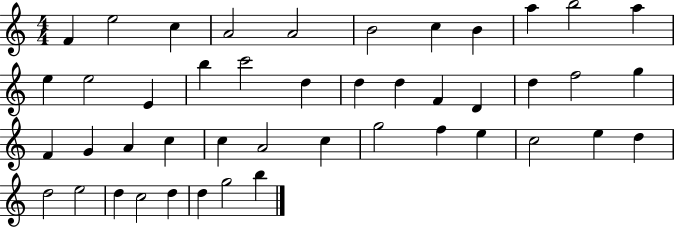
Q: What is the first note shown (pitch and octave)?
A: F4